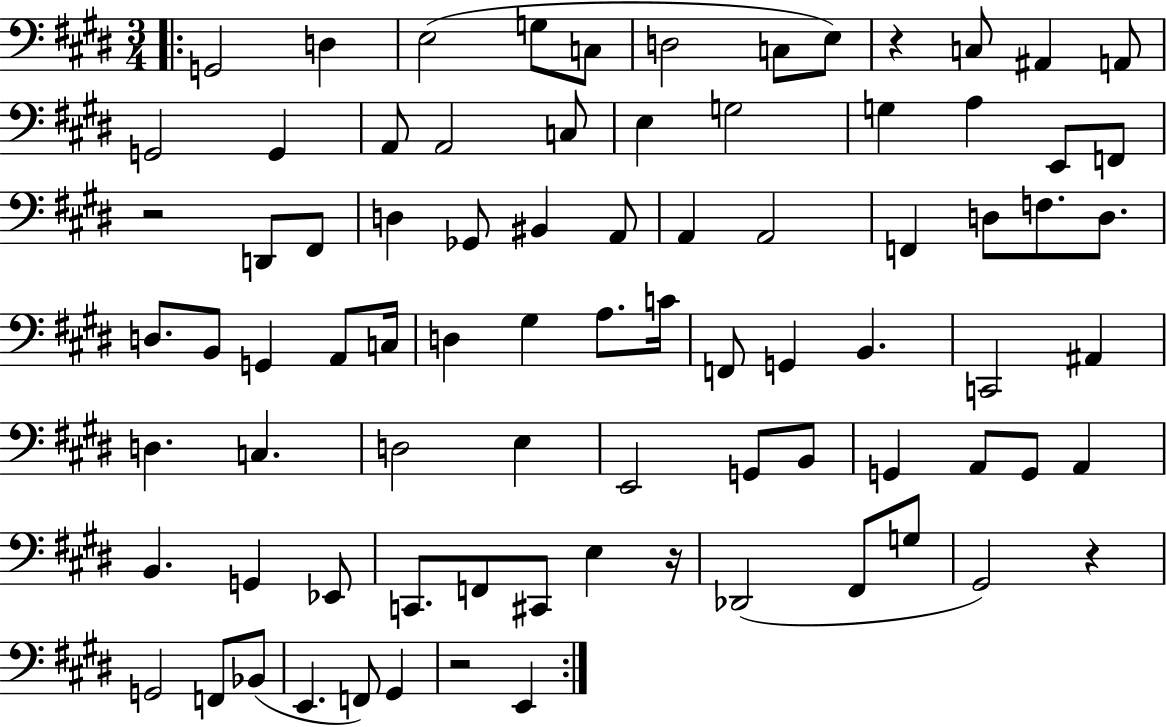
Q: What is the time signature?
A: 3/4